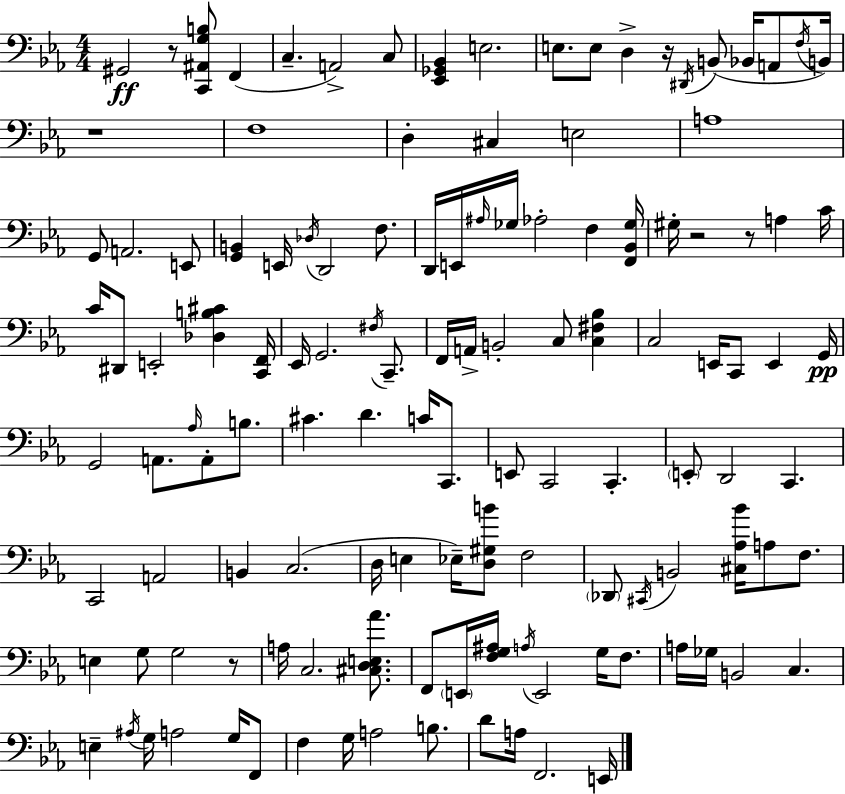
X:1
T:
M:4/4
L:1/8
K:Eb clef=bass
!ff!^G,,4 z [C,,^A,,=G,=B,] (F,,2 | !tenuto!C,3 !accent!=A,,4) C, | [E,,_G,,B,,]2 =E,6 | =E,3/2 =E, !accent!D,2 z/2 {/^D,,/2} (=B,, _B,,/2 =A,, {/F,/2} =B,,/2) |
z8 | F,8 | .D,2 ^C,2 =E,4 | =A,8 |
G,, =A,,6 =E,, | [G,,=B,,]2 =E,,/2 {/_D,/2} =D,,4 F,3/2 | D,,/2 =E,,/2 {^A,/2} _G,/2 ._A,4 F,2 [F,,B,,_G,]/2 | .^G,/2 z4 z =A,2 C/2 |
C/2 ^D,, .=E,,4 [_D,=B,^C]2 [=C,,F,,]/2 | E,,/2 G,,6 {/^F,/2} !tenuto!C,,3/2 | F,,/2 !accent!=A,,/2 .=B,,4 C, [C,^F,_B,]2 | C,4 =E,,/2 C,, =E,,2 !pp!G,,/2 |
G,,4 =A,,3/2 {_A,/2} .=A,, =B,3/2 | ^C3 D3 =C/2 =C,,3/2 | =E,, C,,4 .C,,3 | .=E,, D,,4 C,,3 |
C,,4 =A,,4 | =B,,2 (C,6 | D,/2 =E,2 !tenuto!_E,/2) [D,^G,=B] F,4 | _D,, {/^C,,/2} =B,,4 [^C,A,_B]/2 =A, F,3/2 |
=E,2 G, G,4 z | =A,/2 C,6 [^C,D,=E,_A]3/2 | F,, =E,,/2 [F,G,^A,]/2 {/=A,/2} =E,,4 G,/2 F,3/2 | =A,/2 _G,/2 =B,,4 C,3 |
!tenuto!=E,2 {/^A,/2} G,/2 =A,4 G,/2 F,, | F,2 G,/2 =A,4 =B,3/2 | D =A,/2 F,,6 =E,,/2 |]